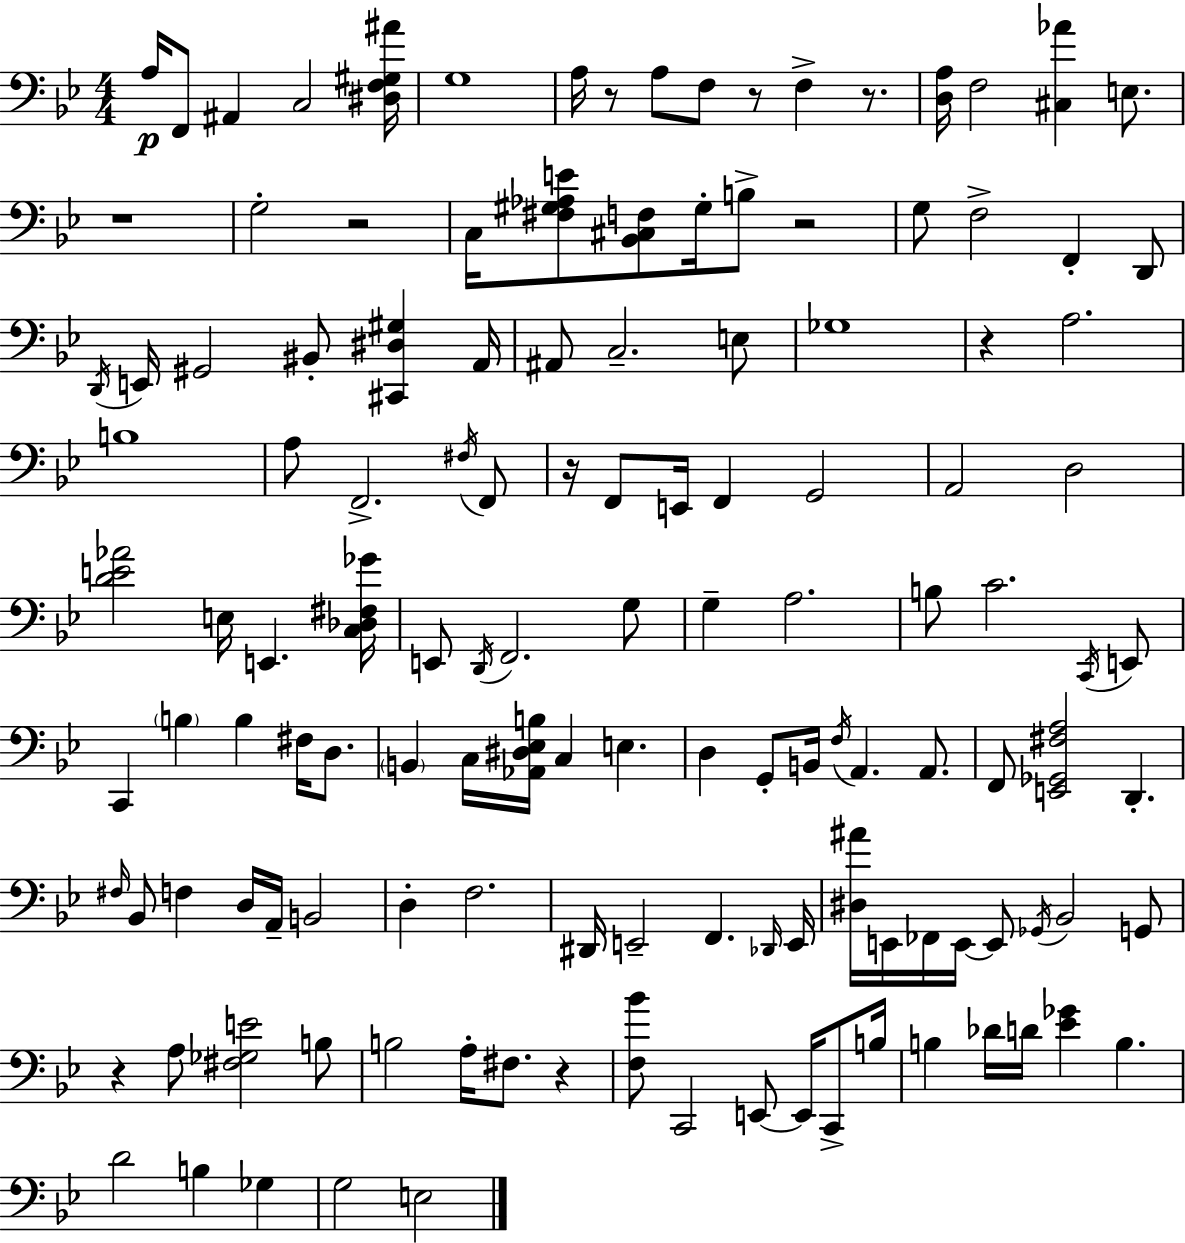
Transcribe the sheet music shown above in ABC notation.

X:1
T:
M:4/4
L:1/8
K:Bb clef=bass
!p!A,/2 F,, ^A,,2 C,4 [^D,F,^G,^A]/2 | G,8 | A,/2 z A, F, z !accent!F,2 z3/2 | [D,A,]/2 F,4 [^C,_A]2 =E,3/2 |
z8 | .G,4 z4 | C,/2 [^F,^G,_A,=E] [B,,^C,=F,] .^G,/2 !accent!=B, z4 | G, !accent!F,4 .F,,2 D,, |
{/D,,/2} =E,,/2 ^G,,4 .^B,, [^C,,^D,^G,]2 A,,/2 | ^A,, !tenuto!C,6 =E, | _G,8 | z2 A,6 |
=B,8 | A, !accent!F,,6 {/^F,/2} =F,, | z/2 F,, =E,,/2 F,,2 G,,4 | A,,4 D,4 |
[D=E_A]4 =E,/2 =E,,3 [C,_D,^F,_G]/2 | =E,, {/D,,/2} F,,6 G, | !tenuto!G,2 A,6 | =B, C6 {/C,,/2} =E,, |
C,,2 =B,2 =B,2 ^F,/2 D,3/2 | =B,,2 C,/2 [_A,,^D,E,=B,]/2 C,2 =E,3 | D,2 .G,, =B,,/2 {/F,/2} A,,3 A,,3/2 | F,, [=E,,_G,,^F,A,]4 .D,,3 |
{^F,/2} B,, =F,2 D,/2 !tenuto!A,,/2 =B,,4 | .D,2 F,6 | ^D,,/2 !tenuto!=E,,4 F,,3 {_D,,/2} =E,,/2 | [^D,^A]/2 =E,,/2 _F,,/2 =E,,/2- =E,, {/_G,,/2} B,,4 =G,, |
z2 A, [^F,_G,=E]4 =B, | =B,4 .A,/2 ^F,3/2 z2 | [F,B] C,,4 =E,,- =E,,/2 !accent!C,, =B,/2 | =B,2 _D/2 =D/2 [E_G]2 =B,3 |
D4 =B,2 _G,2 | G,4 =E,4 |]